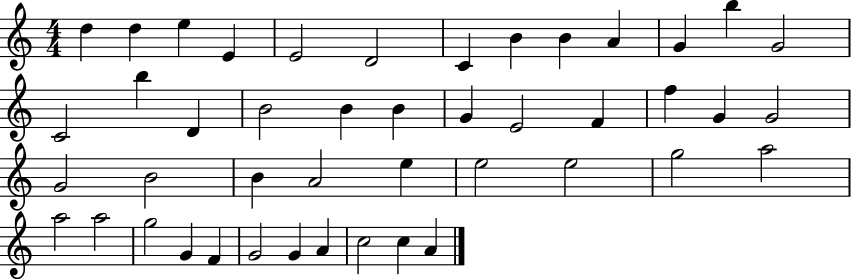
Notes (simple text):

D5/q D5/q E5/q E4/q E4/h D4/h C4/q B4/q B4/q A4/q G4/q B5/q G4/h C4/h B5/q D4/q B4/h B4/q B4/q G4/q E4/h F4/q F5/q G4/q G4/h G4/h B4/h B4/q A4/h E5/q E5/h E5/h G5/h A5/h A5/h A5/h G5/h G4/q F4/q G4/h G4/q A4/q C5/h C5/q A4/q